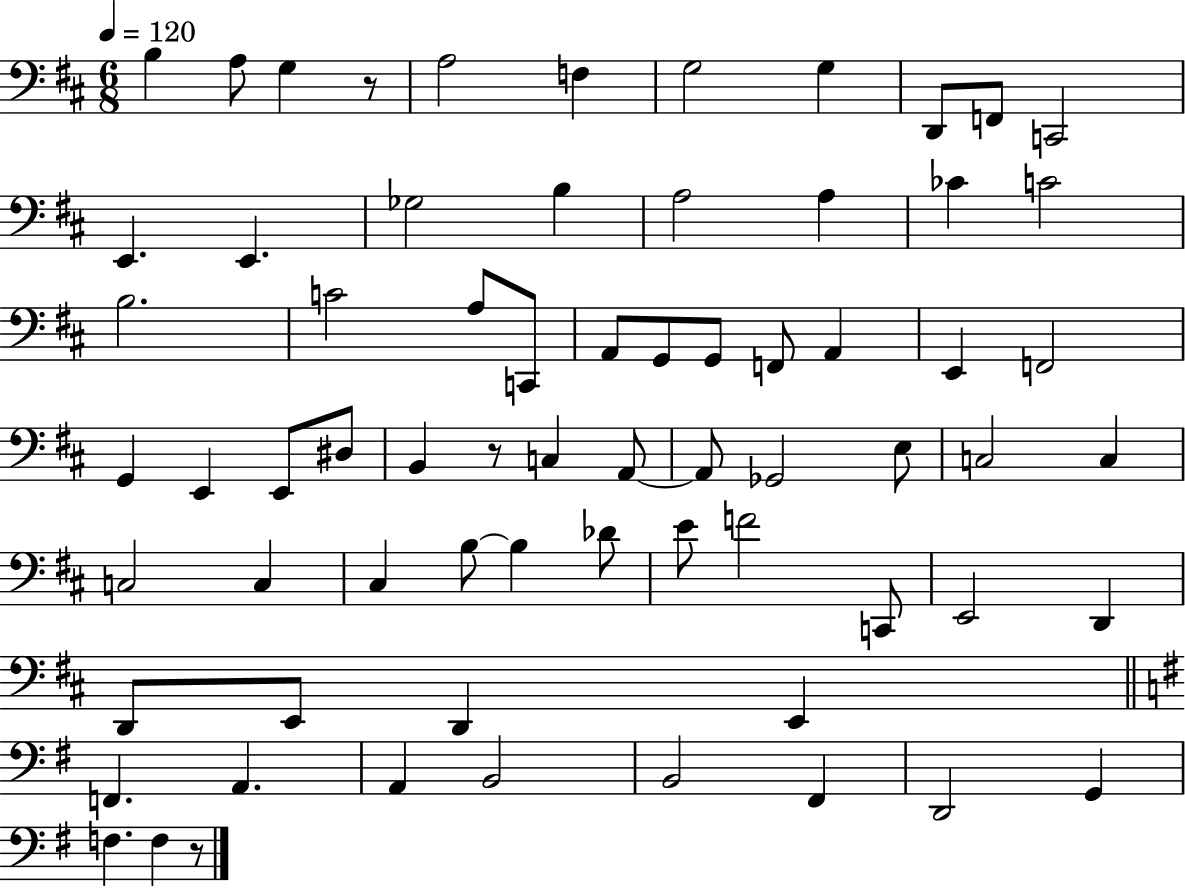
B3/q A3/e G3/q R/e A3/h F3/q G3/h G3/q D2/e F2/e C2/h E2/q. E2/q. Gb3/h B3/q A3/h A3/q Cb4/q C4/h B3/h. C4/h A3/e C2/e A2/e G2/e G2/e F2/e A2/q E2/q F2/h G2/q E2/q E2/e D#3/e B2/q R/e C3/q A2/e A2/e Gb2/h E3/e C3/h C3/q C3/h C3/q C#3/q B3/e B3/q Db4/e E4/e F4/h C2/e E2/h D2/q D2/e E2/e D2/q E2/q F2/q. A2/q. A2/q B2/h B2/h F#2/q D2/h G2/q F3/q. F3/q R/e